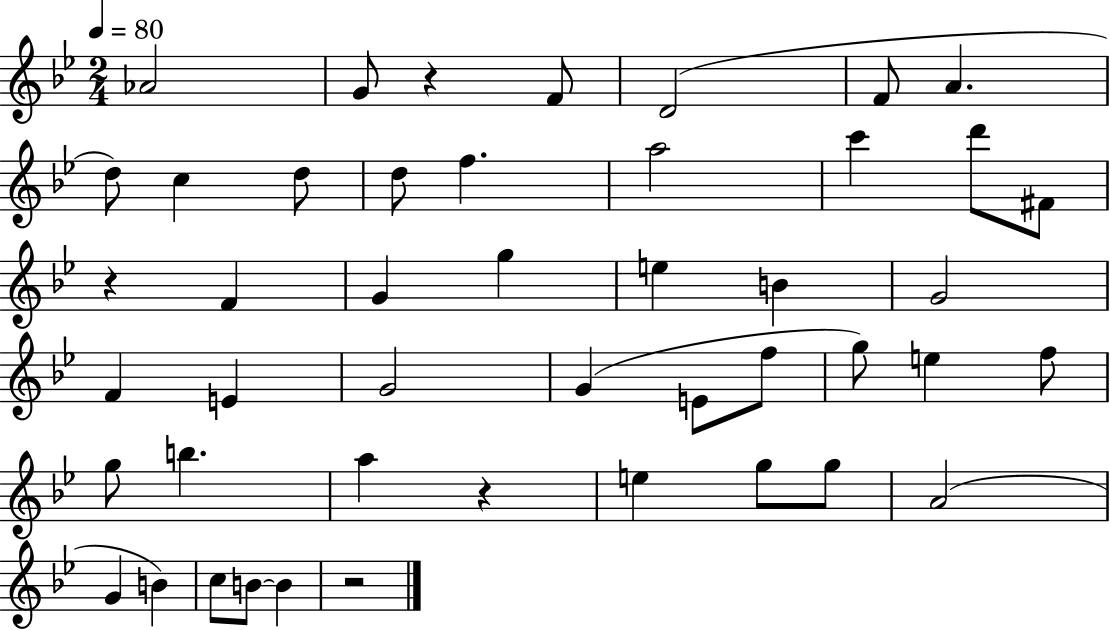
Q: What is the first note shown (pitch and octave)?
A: Ab4